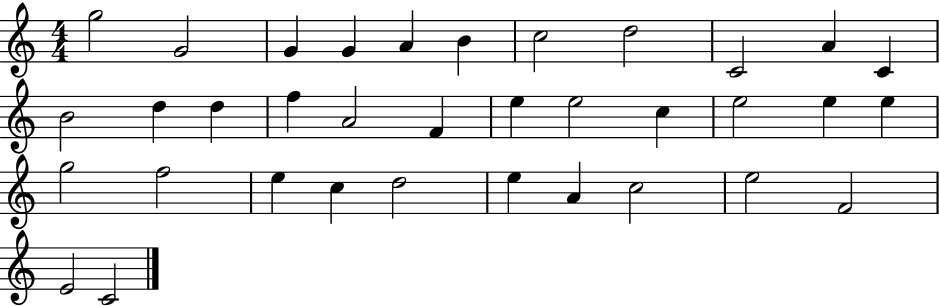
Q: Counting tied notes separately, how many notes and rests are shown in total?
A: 35